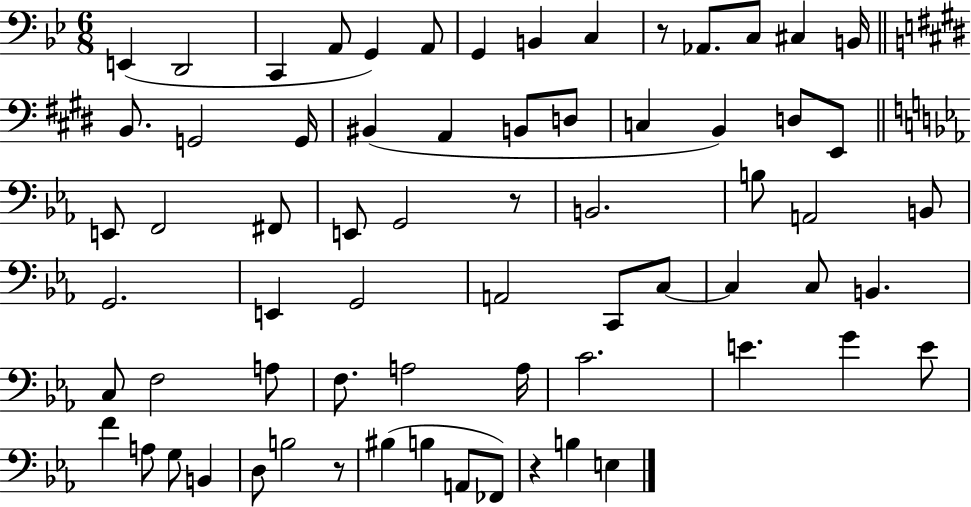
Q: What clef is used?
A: bass